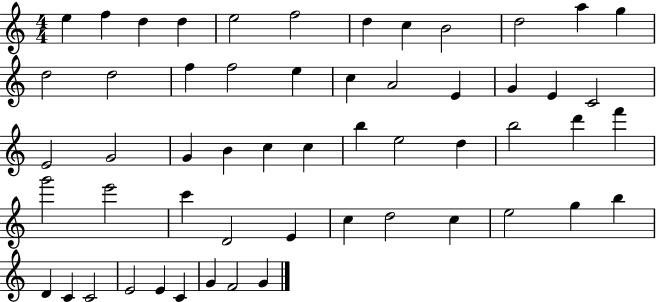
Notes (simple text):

E5/q F5/q D5/q D5/q E5/h F5/h D5/q C5/q B4/h D5/h A5/q G5/q D5/h D5/h F5/q F5/h E5/q C5/q A4/h E4/q G4/q E4/q C4/h E4/h G4/h G4/q B4/q C5/q C5/q B5/q E5/h D5/q B5/h D6/q F6/q G6/h E6/h C6/q D4/h E4/q C5/q D5/h C5/q E5/h G5/q B5/q D4/q C4/q C4/h E4/h E4/q C4/q G4/q F4/h G4/q